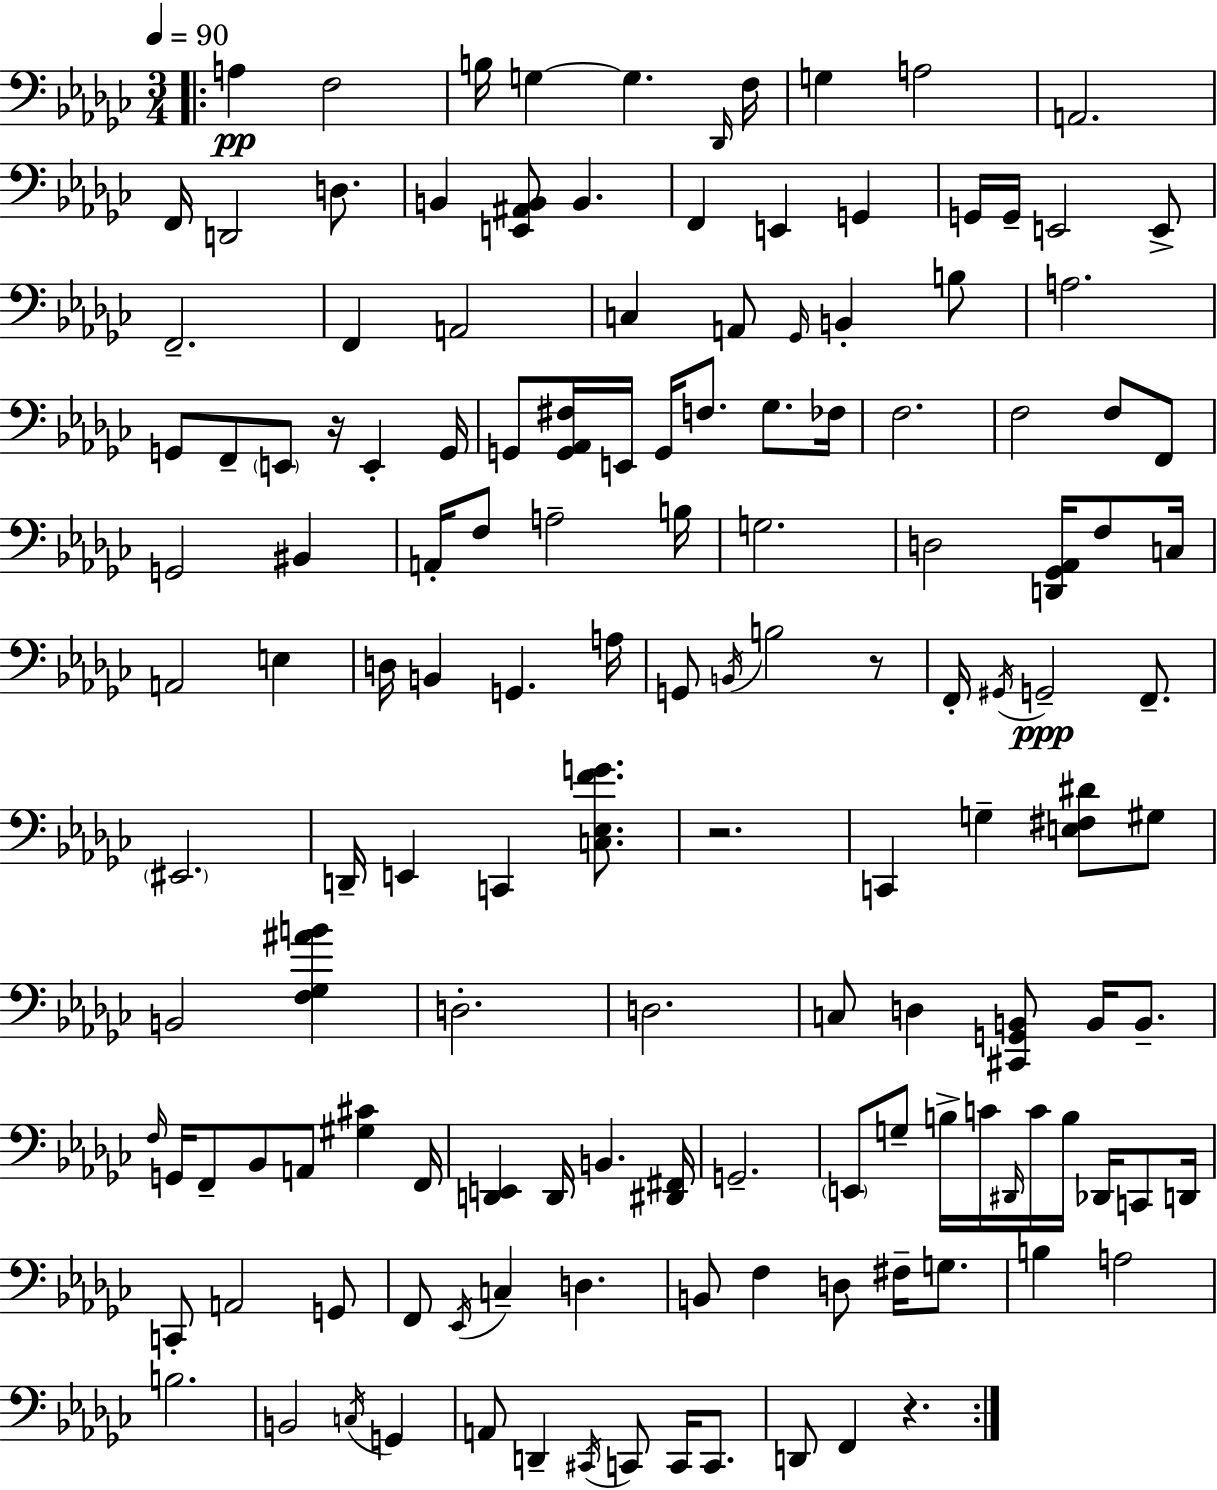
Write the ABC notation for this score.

X:1
T:
M:3/4
L:1/8
Q:1/4=90
K:Ebm clef=bass
|: !pp!=A,2 F,4 | =B,/2 =G,2- =G,3 {D,,/2} F,/2 | =G,2 =A,4 | =A,,6 |
F,,/2 =D,,4 =D,3/2 | =B,,2 [=E,,^A,,=B,,] =B,,3 | F,,2 =E,,2 =G,,2 | =G,,/2 !tenuto!=G,,/2 =E,,4 !accent!=E,, |
!tenuto!F,,6 | F,,2 =A,,4 | =C,2 =A,, {G,,/2} .=B,,2 =B, | =A,6 |
=G,, !tenuto!F,, =E,, z/2 .=E,,2 =G,,/2 | =G,, [=G,,A,,^F,]/2 =E,,/2 =G,,/2 =F,3/2 _G,3/2 _F,/2 | F,6 | F,4 F, F,, |
=G,,4 ^B,,2 | .=A,,/2 F, !tenuto!=A,4 =B,/2 | =G,6 | =D,4 [=D,,G,,A,,]/2 F, =C,/2 |
=A,,4 =E,2 | =D,/2 =B,,2 =G,,3 =A,/2 | =G,, {/=B,,/2} =B,4 z | .F,,/2 {/^G,,/2} !ppp!!tenuto!=G,,4 !tenuto!F,,3/2 |
^E,,6 | !tenuto!=D,,/2 =E,,2 =C,,2 [=C,_E,F=G]3/2 | z6 | =C,,2 !tenuto!=G,2 [=E,^F,^D] ^G, |
=B,,4 [F,G,^A=B]2 | .=D,6 | =D,6 | =C, =D,2 [^C,,=G,,=B,,] =B,,/2 !tenuto!=B,,3/2 |
{F,/2} =G,,/2 !tenuto!F,, B,, =A,, [^G,^C]2 F,,/2 | [=D,,=E,,]2 =D,,/2 =B,,3 [^D,,^F,,]/2 | !tenuto!=G,,6 | =E,, !tenuto!=G, !accent!=B,/2 =C/2 {^D,,/2} =C/2 =B,/2 _D,,/2 =C,, =D,,/2 |
.=C,, =A,,4 =G,, | F,, {/E,,/2} !tenuto!=C,2 =D,3 | =B,, F,2 =D, !tenuto!^F,/2 =G,3/2 | =B,2 =A,4 |
=B,6 | =B,,4 {/=C,/2} =G,,2 | =A,, !tenuto!=D,,2 {/^C,,/2} =C,, =C,,/2 =C,,3/2 | =D,, F,,2 z3 :|